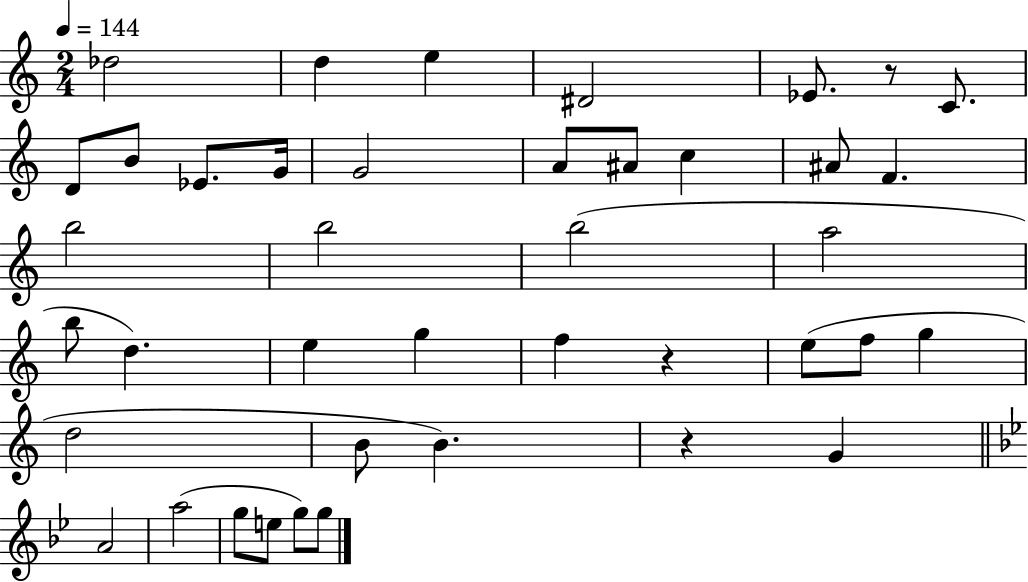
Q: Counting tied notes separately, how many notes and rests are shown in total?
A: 41